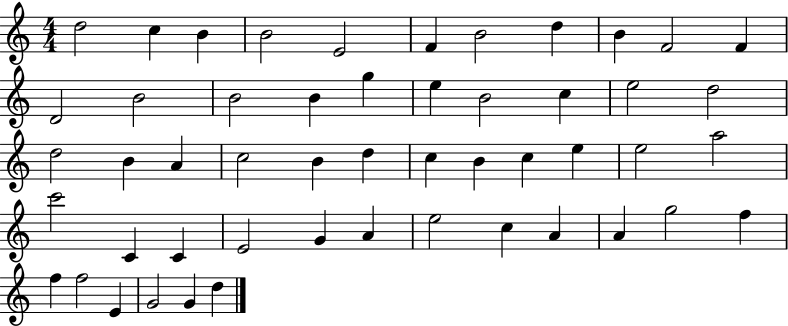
D5/h C5/q B4/q B4/h E4/h F4/q B4/h D5/q B4/q F4/h F4/q D4/h B4/h B4/h B4/q G5/q E5/q B4/h C5/q E5/h D5/h D5/h B4/q A4/q C5/h B4/q D5/q C5/q B4/q C5/q E5/q E5/h A5/h C6/h C4/q C4/q E4/h G4/q A4/q E5/h C5/q A4/q A4/q G5/h F5/q F5/q F5/h E4/q G4/h G4/q D5/q